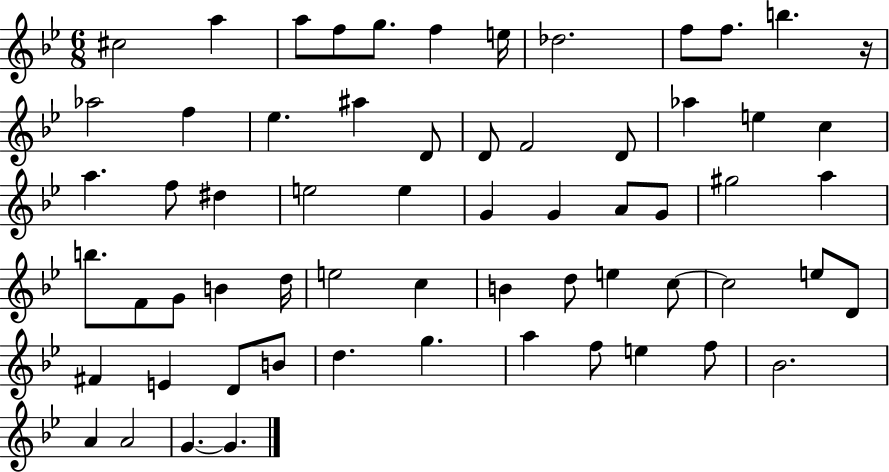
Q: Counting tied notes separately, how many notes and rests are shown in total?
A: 63